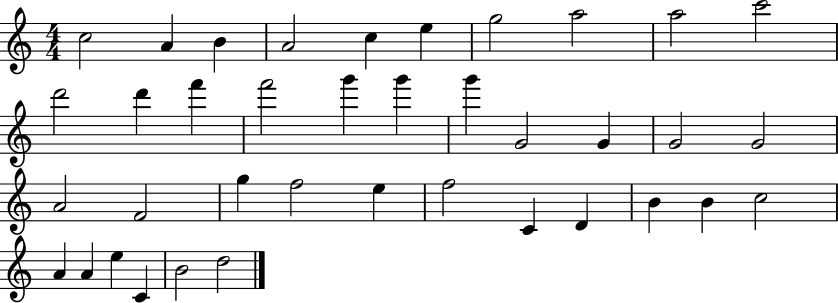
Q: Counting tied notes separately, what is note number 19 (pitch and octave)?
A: G4